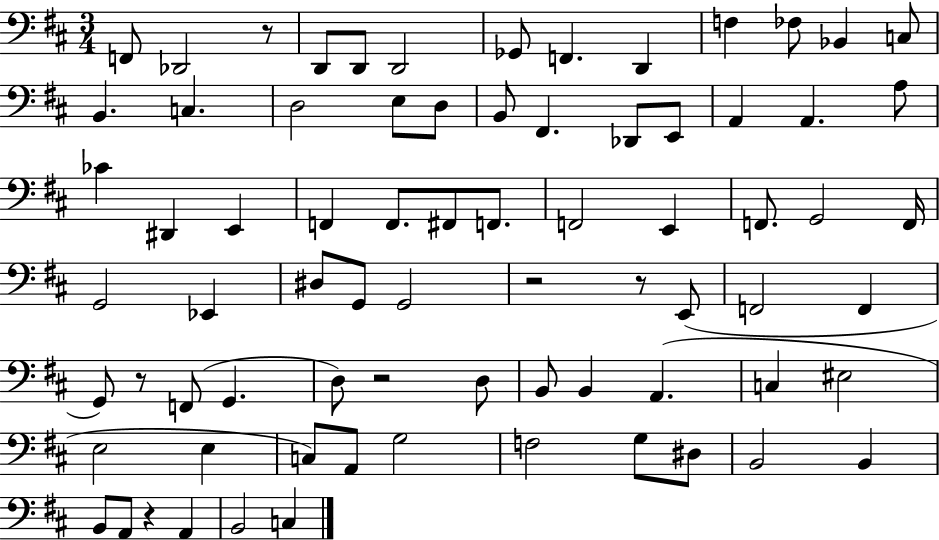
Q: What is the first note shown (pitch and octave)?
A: F2